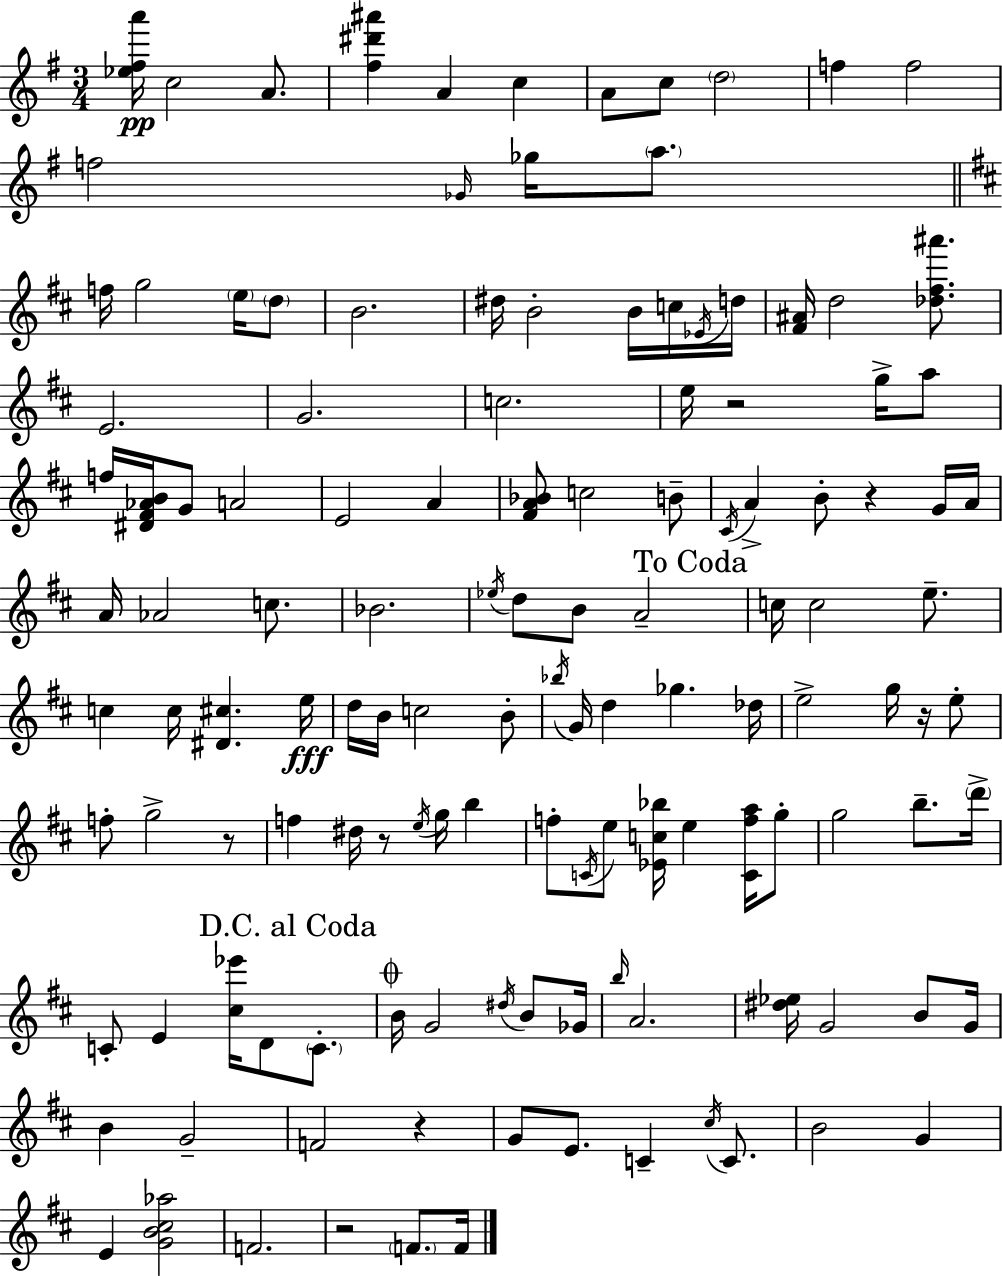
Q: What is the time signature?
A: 3/4